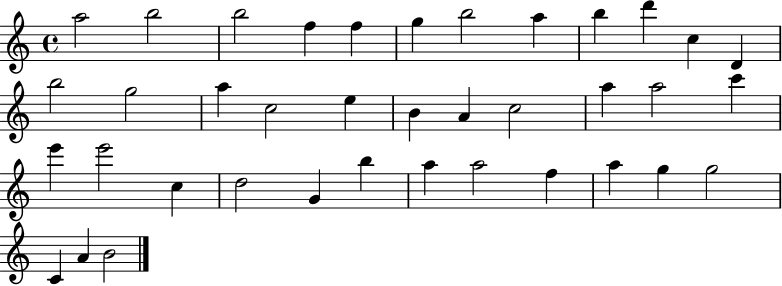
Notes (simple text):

A5/h B5/h B5/h F5/q F5/q G5/q B5/h A5/q B5/q D6/q C5/q D4/q B5/h G5/h A5/q C5/h E5/q B4/q A4/q C5/h A5/q A5/h C6/q E6/q E6/h C5/q D5/h G4/q B5/q A5/q A5/h F5/q A5/q G5/q G5/h C4/q A4/q B4/h